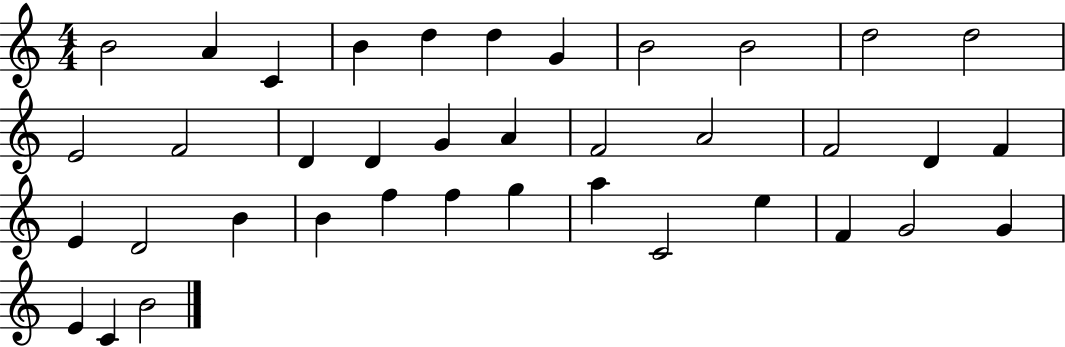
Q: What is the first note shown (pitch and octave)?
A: B4